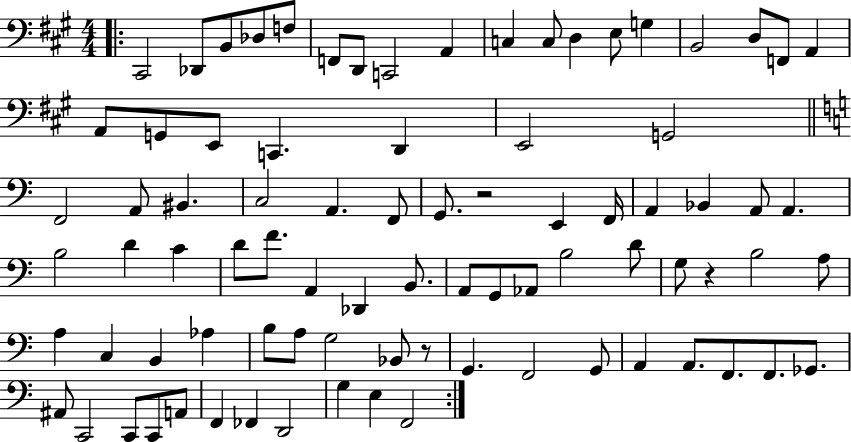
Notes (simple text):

C#2/h Db2/e B2/e Db3/e F3/e F2/e D2/e C2/h A2/q C3/q C3/e D3/q E3/e G3/q B2/h D3/e F2/e A2/q A2/e G2/e E2/e C2/q. D2/q E2/h G2/h F2/h A2/e B#2/q. C3/h A2/q. F2/e G2/e. R/h E2/q F2/s A2/q Bb2/q A2/e A2/q. B3/h D4/q C4/q D4/e F4/e. A2/q Db2/q B2/e. A2/e G2/e Ab2/e B3/h D4/e G3/e R/q B3/h A3/e A3/q C3/q B2/q Ab3/q B3/e A3/e G3/h Bb2/e R/e G2/q. F2/h G2/e A2/q A2/e. F2/e. F2/e. Gb2/e. A#2/e C2/h C2/e C2/e A2/e F2/q Fb2/q D2/h G3/q E3/q F2/h